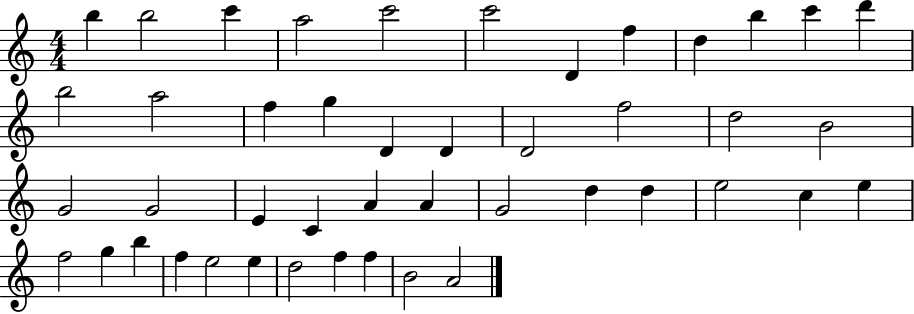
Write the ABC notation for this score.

X:1
T:
M:4/4
L:1/8
K:C
b2 b4 c'2 | a4 c'4 | c'4 D2 f2 | d2 b2 c'2 d'2 |
b4 a4 | f2 g2 D2 D2 | D4 f4 | d4 B4 |
G4 G4 | E2 C2 A2 A2 | G4 d2 d2 | e4 c2 e2 |
f4 g2 b2 | f2 e4 e2 | d4 f2 f2 | B4 A4 |]